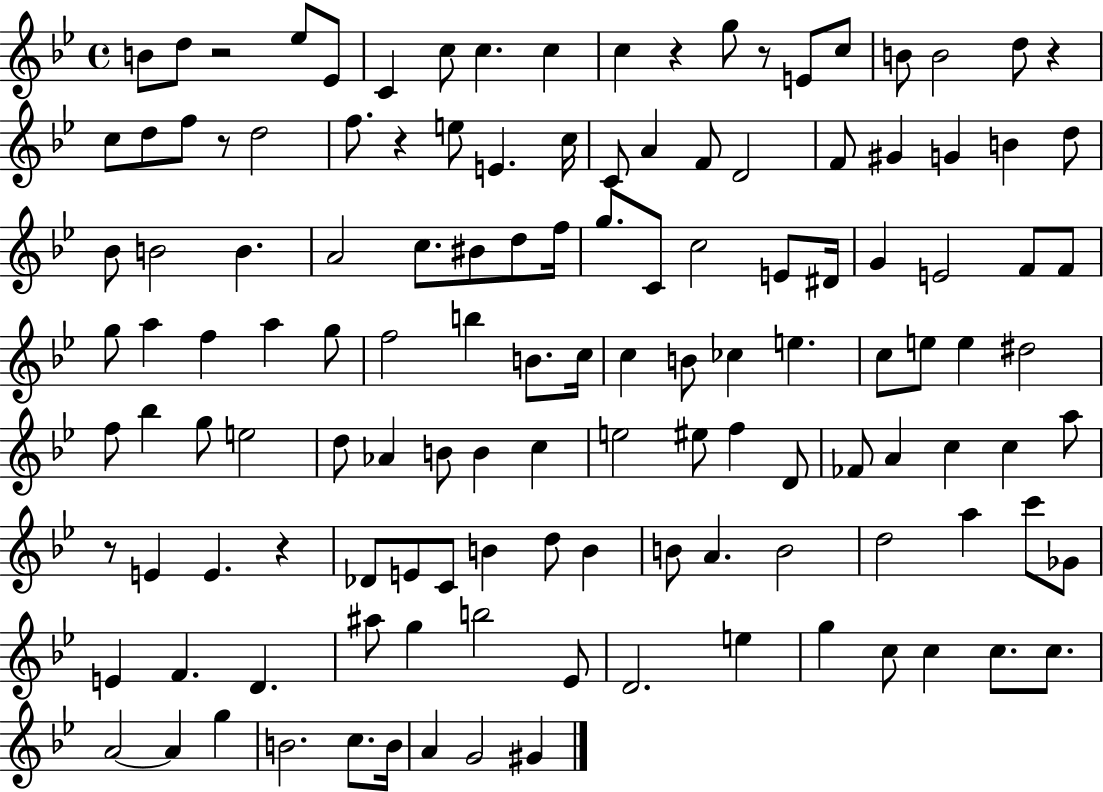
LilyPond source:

{
  \clef treble
  \time 4/4
  \defaultTimeSignature
  \key bes \major
  b'8 d''8 r2 ees''8 ees'8 | c'4 c''8 c''4. c''4 | c''4 r4 g''8 r8 e'8 c''8 | b'8 b'2 d''8 r4 | \break c''8 d''8 f''8 r8 d''2 | f''8. r4 e''8 e'4. c''16 | c'8 a'4 f'8 d'2 | f'8 gis'4 g'4 b'4 d''8 | \break bes'8 b'2 b'4. | a'2 c''8. bis'8 d''8 f''16 | g''8. c'8 c''2 e'8 dis'16 | g'4 e'2 f'8 f'8 | \break g''8 a''4 f''4 a''4 g''8 | f''2 b''4 b'8. c''16 | c''4 b'8 ces''4 e''4. | c''8 e''8 e''4 dis''2 | \break f''8 bes''4 g''8 e''2 | d''8 aes'4 b'8 b'4 c''4 | e''2 eis''8 f''4 d'8 | fes'8 a'4 c''4 c''4 a''8 | \break r8 e'4 e'4. r4 | des'8 e'8 c'8 b'4 d''8 b'4 | b'8 a'4. b'2 | d''2 a''4 c'''8 ges'8 | \break e'4 f'4. d'4. | ais''8 g''4 b''2 ees'8 | d'2. e''4 | g''4 c''8 c''4 c''8. c''8. | \break a'2~ a'4 g''4 | b'2. c''8. b'16 | a'4 g'2 gis'4 | \bar "|."
}